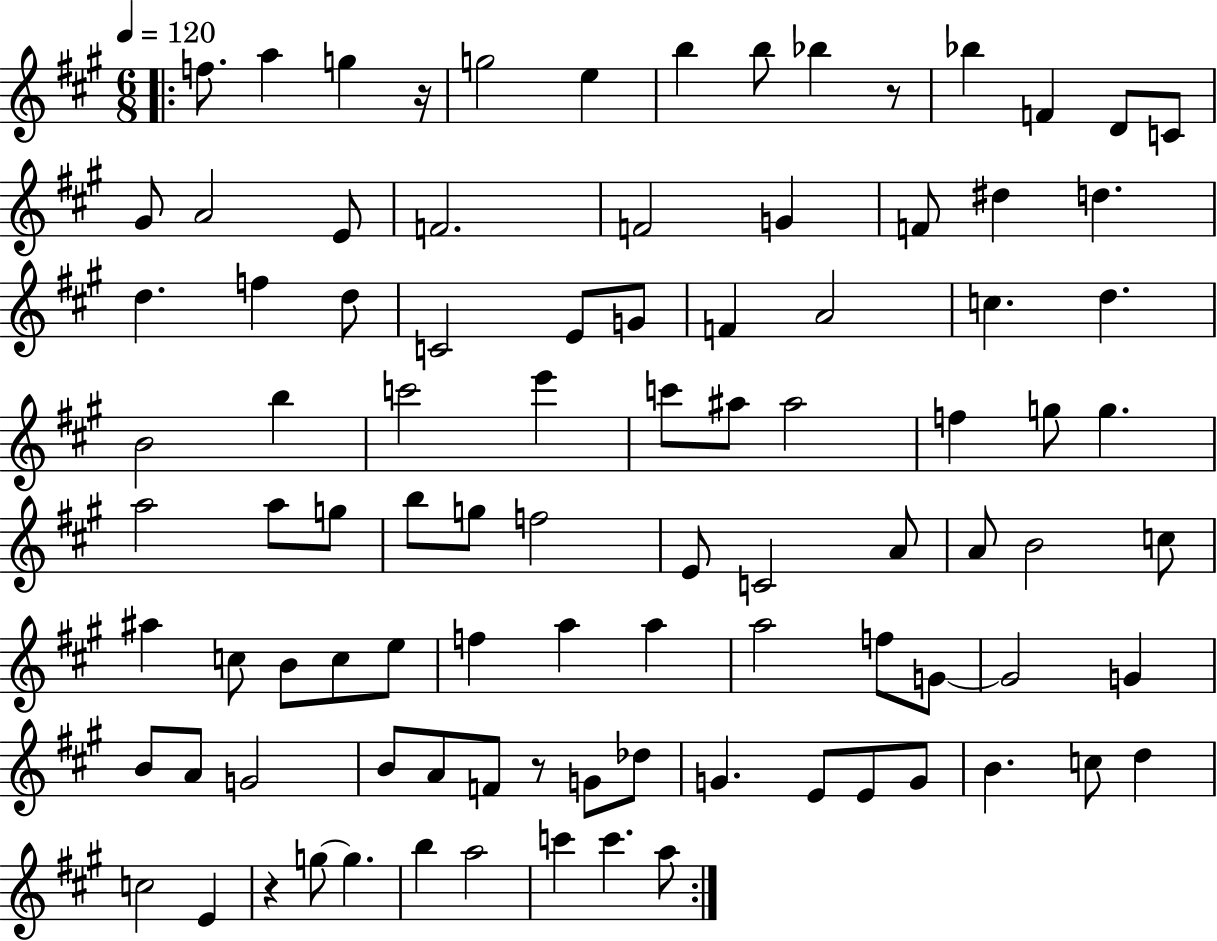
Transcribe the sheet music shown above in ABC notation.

X:1
T:
M:6/8
L:1/8
Q:1/4=120
K:A
|: =f3/2 a2 =g2 z/2 | =g4 e2 | b2 b _b2 z | _b2 =F2 D =C |
G A4 E | =F6 | =F4 =G2 | =F ^d2 =d3 |
d3 =f2 d | =C4 E =G | =F2 A4 | =c3 d3 |
B4 b2 | =c'4 e'2 | =c' ^a ^a4 | =f2 =g =g3 |
a4 a =g | b =g =f4 | E =C4 A | A B4 =c |
^a2 =c B =c e | =f2 a2 a2 | a4 =f =G- | =G4 =G2 |
B A =G4 | B A =F z =G _d | =G3 E E =G | B3 =c d2 |
=c4 E2 | z2 =g- =g3 | b2 a4 | =c'2 =c'3 a :|